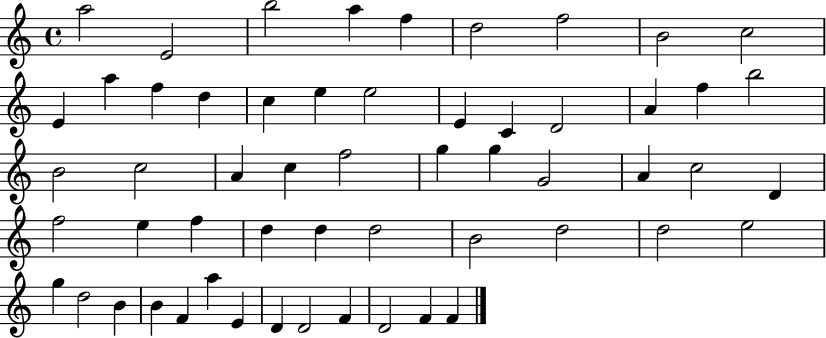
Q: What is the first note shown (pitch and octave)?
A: A5